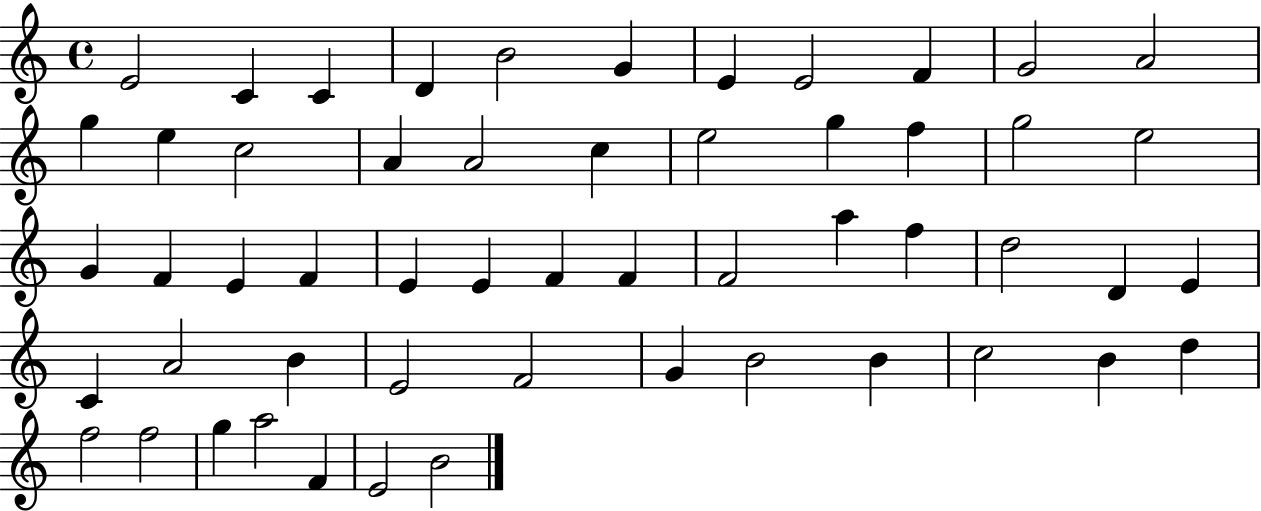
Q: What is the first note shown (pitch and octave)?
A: E4